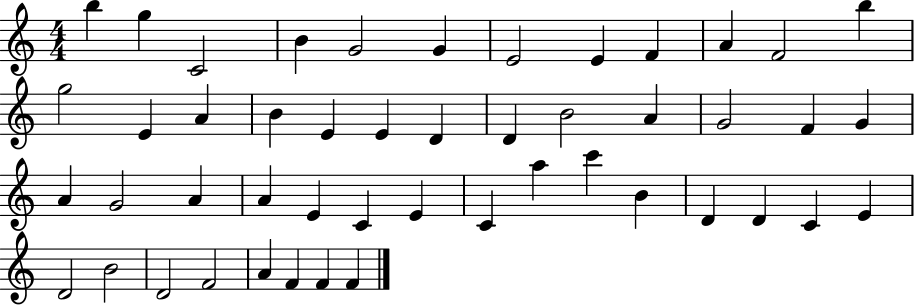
B5/q G5/q C4/h B4/q G4/h G4/q E4/h E4/q F4/q A4/q F4/h B5/q G5/h E4/q A4/q B4/q E4/q E4/q D4/q D4/q B4/h A4/q G4/h F4/q G4/q A4/q G4/h A4/q A4/q E4/q C4/q E4/q C4/q A5/q C6/q B4/q D4/q D4/q C4/q E4/q D4/h B4/h D4/h F4/h A4/q F4/q F4/q F4/q